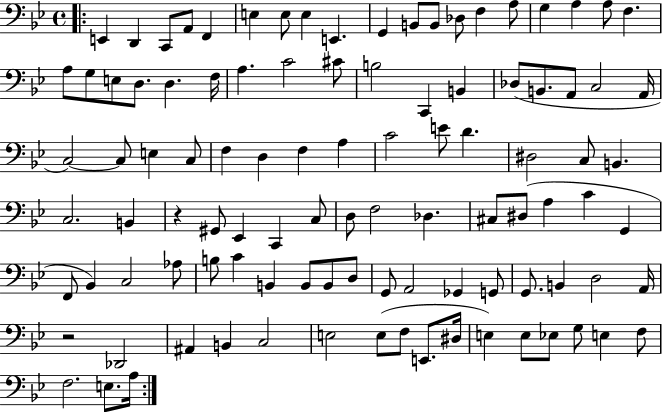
X:1
T:
M:C
L:1/8
K:Bb clef=bass
|: =E,,2 D,,2 C,, A,, F,,2 | =E,2 =E, =E,2 =E,,3 | G,,2 =B,, =B,, _D, F,2 A, | G,2 A,2 A, F,3 |
A, G, =E, D,3/2 D,3 F,/2 | A,3 C4 ^C | =B,4 C,,2 =B,,2 | (_D, =B,,3/2 A,, C,4 A,,/2 |
C,4-) C, =E,2 C, | F,2 D,2 F,2 A,2 | C4 =E D3 | ^D,4 C, =B,,3 |
C,6 =B,,2 | z2 ^G,, E,,2 C,,2 C, | D, F,4 _D,3 | ^C, (^D, A,2 =C2 G,,2 |
F,, B,,2) C,4 _A, | =B, C2 =B,,2 =B,, =B,, D, | G,, A,,4 _G,,2 =G,, | G,,3/2 =B,,2 D,4 A,,/2 |
z4 _D,,4 | ^A,,2 =B,,2 C,4 | =E,4 (=E, F, =E,,3/2 ^D,/2 | =E,2) =E, _E, G, =E,2 F, |
F,6 =E,3/2 A,/2 :|